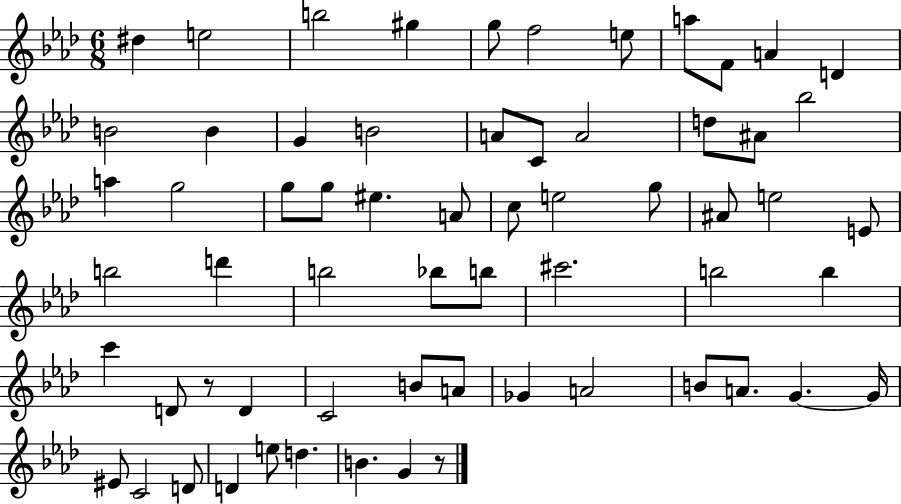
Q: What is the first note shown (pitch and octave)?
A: D#5